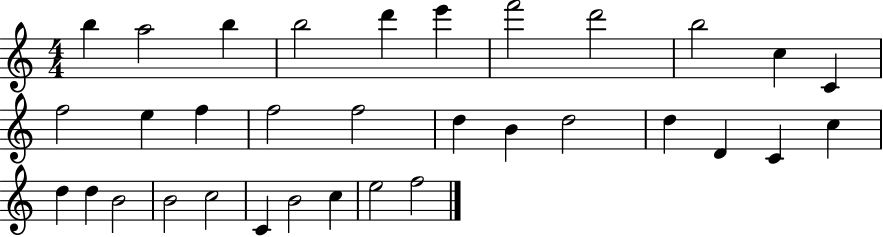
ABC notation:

X:1
T:
M:4/4
L:1/8
K:C
b2 a4 b2 | b4 d'2 e'2 | f'4 d'4 | b4 c2 C2 |
f4 e2 f2 | f4 f4 | d2 B2 d4 | d2 D2 C2 c2 |
d2 d2 B4 | B4 c4 | C2 B4 c2 | e4 f4 |]